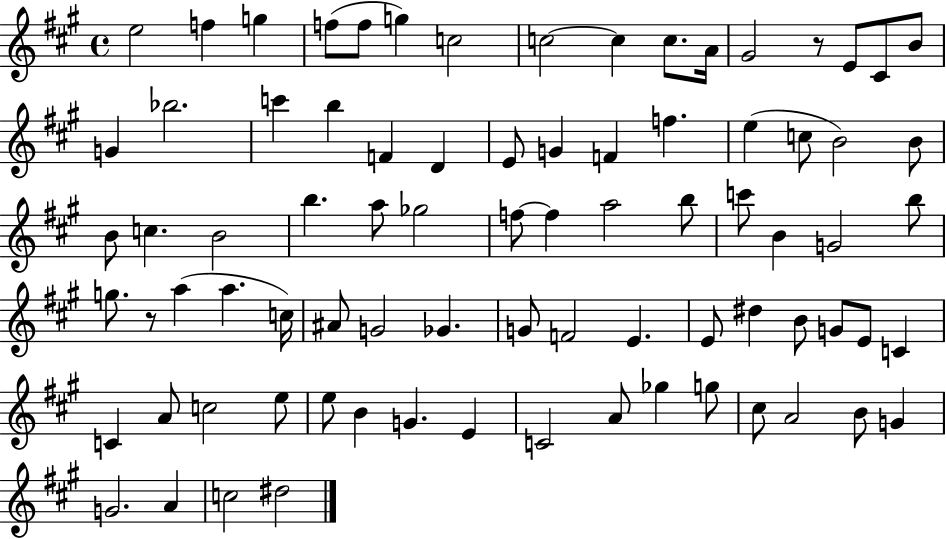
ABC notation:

X:1
T:
M:C
L:1/8
K:A
e4 =f2 =g2 | (=f =f =g2) =c4 | =c4- =c2 =c3/2 A/2 | G4 z E C B |
=G2 _b6 | =c'2 b2 =F2 D2 | E =G2 =F2 =f3 | (e2 =c B4) B |
B =c3 B4 | b3 a _g4 | =f- =f2 a4 b | =c' B2 =G4 b |
=g3/2 z (a2 a3 =c/2) | ^A =G4 _G3 | =G =F4 E3 | E ^d2 B =G E =C2 |
=C2 A =c4 e | e B2 =G3 E2 | =C4 A _g2 =g | c A4 B =G2 |
=G6 A2 | =c4 ^d4 |]